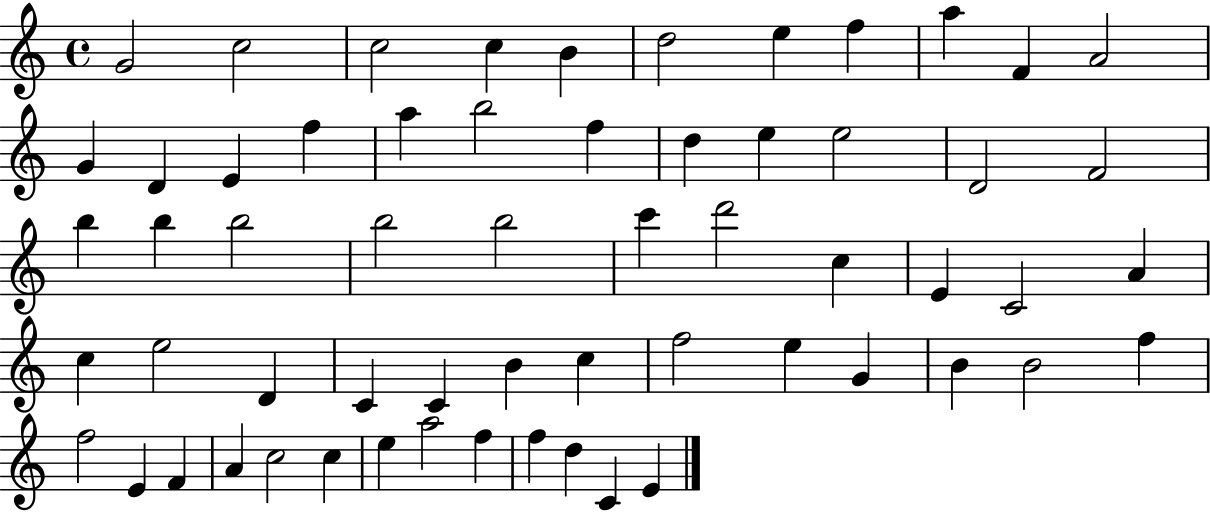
G4/h C5/h C5/h C5/q B4/q D5/h E5/q F5/q A5/q F4/q A4/h G4/q D4/q E4/q F5/q A5/q B5/h F5/q D5/q E5/q E5/h D4/h F4/h B5/q B5/q B5/h B5/h B5/h C6/q D6/h C5/q E4/q C4/h A4/q C5/q E5/h D4/q C4/q C4/q B4/q C5/q F5/h E5/q G4/q B4/q B4/h F5/q F5/h E4/q F4/q A4/q C5/h C5/q E5/q A5/h F5/q F5/q D5/q C4/q E4/q